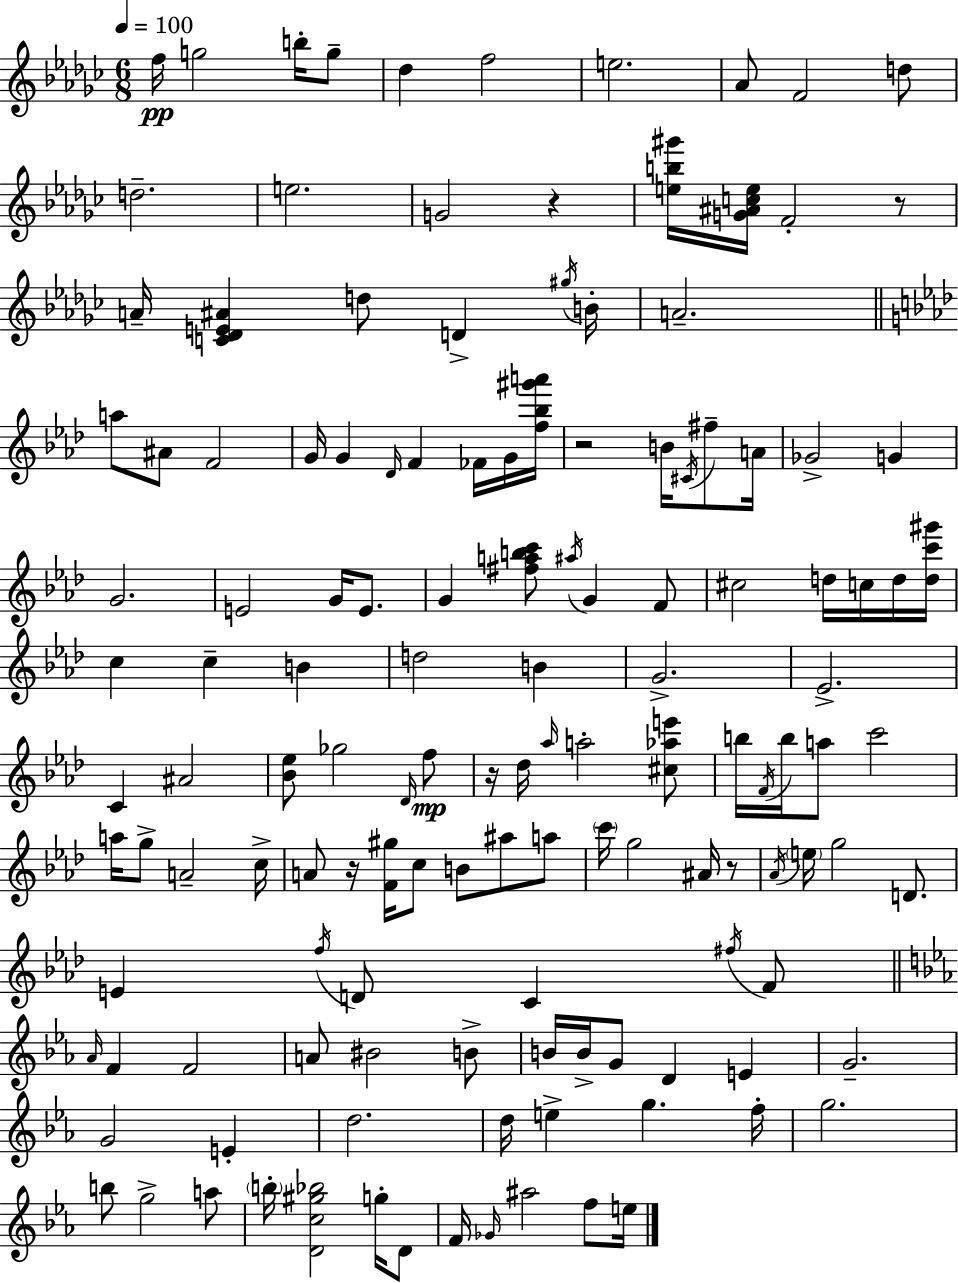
{
  \clef treble
  \numericTimeSignature
  \time 6/8
  \key ees \minor
  \tempo 4 = 100
  f''16\pp g''2 b''16-. g''8-- | des''4 f''2 | e''2. | aes'8 f'2 d''8 | \break d''2.-- | e''2. | g'2 r4 | <e'' b'' gis'''>16 <g' ais' c'' e''>16 f'2-. r8 | \break a'16-- <c' des' e' ais'>4 d''8 d'4-> \acciaccatura { gis''16 } b'16-. | a'2.-- | \bar "||" \break \key aes \major a''8 ais'8 f'2 | g'16 g'4 \grace { des'16 } f'4 fes'16 g'16 <f'' bes'' gis''' a'''>16 | r2 b'16 \acciaccatura { cis'16 } fis''8-- a'16 | ges'2-> g'4 | \break g'2. | e'2 g'16 e'8. | g'4 <fis'' a'' b'' c'''>8 \acciaccatura { ais''16 } g'4 f'8 | cis''2 d''16 c''16 d''16 <d'' c''' gis'''>16 | \break c''4 c''4-- b'4 | d''2 b'4 | g'2.-> | ees'2.-> | \break c'4 ais'2 | <bes' ees''>8 ges''2 \grace { des'16 } f''8\mp | r16 des''16 \grace { aes''16 } a''2-. <cis'' aes'' e'''>8 | b''16 \acciaccatura { f'16 } b''16 a''8 c'''2 | \break a''16 g''8-> a'2-- c''16-> | a'8 r16 <f' gis''>16 c''8 b'8 ais''8 a''8 | \parenthesize c'''16 g''2 ais'16 r8 | \acciaccatura { aes'16 } \parenthesize e''16 g''2 d'8. | \break e'4 \acciaccatura { f''16 } d'8 c'4 \acciaccatura { fis''16 } f'8 | \bar "||" \break \key c \minor \grace { aes'16 } f'4 f'2 | a'8 bis'2 b'8-> | b'16 b'16-> g'8 d'4 e'4 | g'2.-- | \break g'2 e'4-. | d''2. | d''16 e''4-> g''4. f''16-. | g''2. | \break b''8 g''2-> a''8 | \parenthesize b''16-. <d' c'' gis'' bes''>2 g''16-. d'8 | f'16 \grace { ges'16 } ais''2 f''8 e''16 | \bar "|."
}